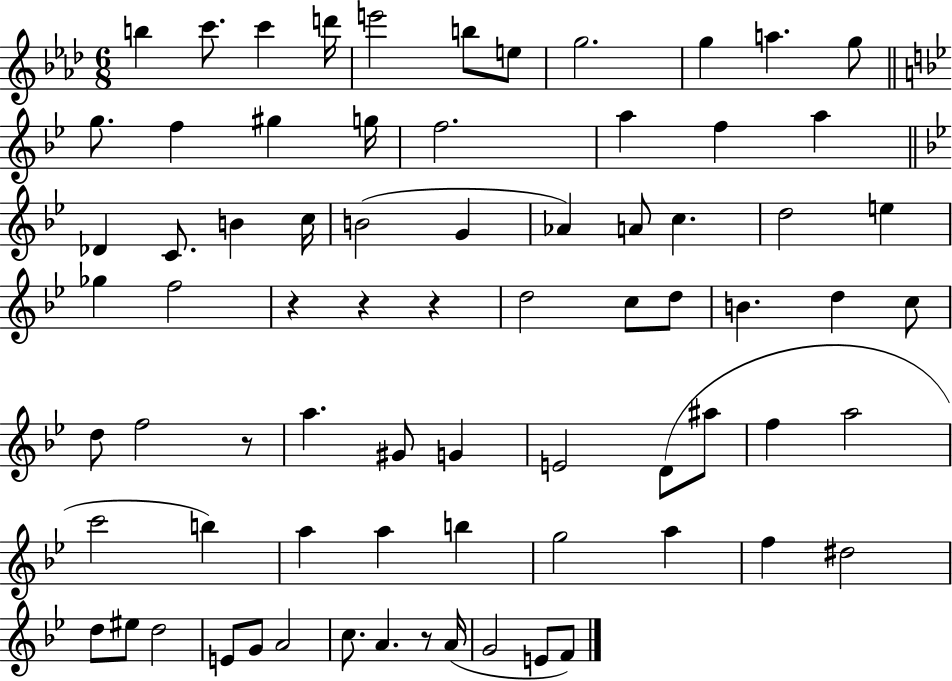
B5/q C6/e. C6/q D6/s E6/h B5/e E5/e G5/h. G5/q A5/q. G5/e G5/e. F5/q G#5/q G5/s F5/h. A5/q F5/q A5/q Db4/q C4/e. B4/q C5/s B4/h G4/q Ab4/q A4/e C5/q. D5/h E5/q Gb5/q F5/h R/q R/q R/q D5/h C5/e D5/e B4/q. D5/q C5/e D5/e F5/h R/e A5/q. G#4/e G4/q E4/h D4/e A#5/e F5/q A5/h C6/h B5/q A5/q A5/q B5/q G5/h A5/q F5/q D#5/h D5/e E#5/e D5/h E4/e G4/e A4/h C5/e. A4/q. R/e A4/s G4/h E4/e F4/e